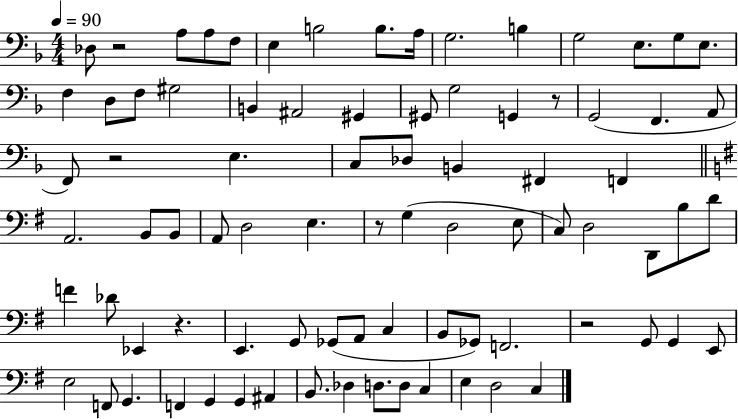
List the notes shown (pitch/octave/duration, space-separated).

Db3/e R/h A3/e A3/e F3/e E3/q B3/h B3/e. A3/s G3/h. B3/q G3/h E3/e. G3/e E3/e. F3/q D3/e F3/e G#3/h B2/q A#2/h G#2/q G#2/e G3/h G2/q R/e G2/h F2/q. A2/e F2/e R/h E3/q. C3/e Db3/e B2/q F#2/q F2/q A2/h. B2/e B2/e A2/e D3/h E3/q. R/e G3/q D3/h E3/e C3/e D3/h D2/e B3/e D4/e F4/q Db4/e Eb2/q R/q. E2/q. G2/e Gb2/e A2/e C3/q B2/e Gb2/e F2/h. R/h G2/e G2/q E2/e E3/h F2/e G2/q. F2/q G2/q G2/q A#2/q B2/e. Db3/q D3/e. D3/e C3/q E3/q D3/h C3/q